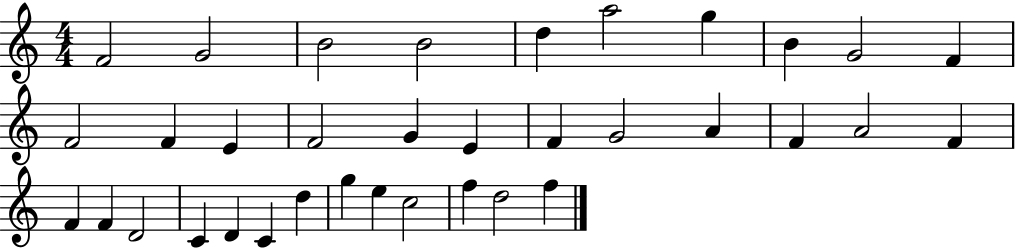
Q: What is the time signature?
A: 4/4